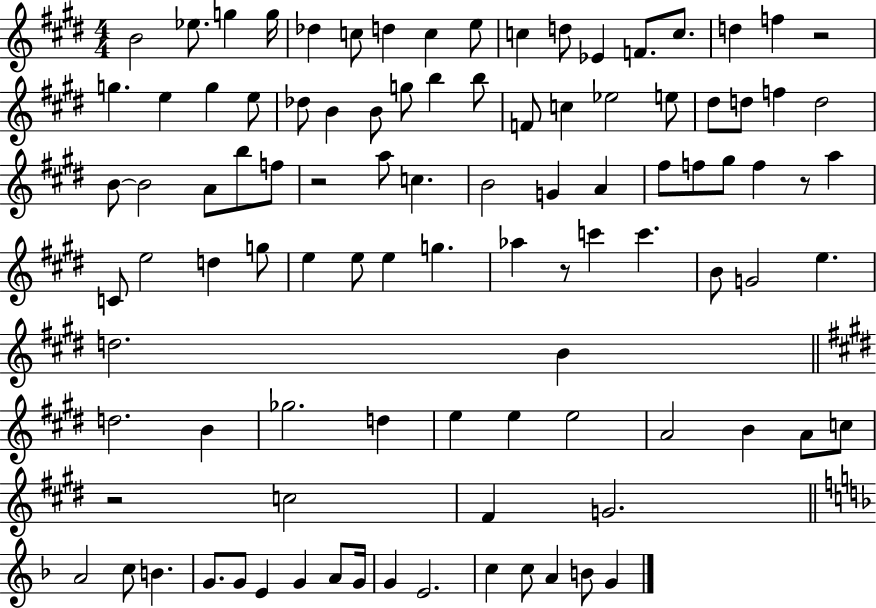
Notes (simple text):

B4/h Eb5/e. G5/q G5/s Db5/q C5/e D5/q C5/q E5/e C5/q D5/e Eb4/q F4/e. C5/e. D5/q F5/q R/h G5/q. E5/q G5/q E5/e Db5/e B4/q B4/e G5/e B5/q B5/e F4/e C5/q Eb5/h E5/e D#5/e D5/e F5/q D5/h B4/e B4/h A4/e B5/e F5/e R/h A5/e C5/q. B4/h G4/q A4/q F#5/e F5/e G#5/e F5/q R/e A5/q C4/e E5/h D5/q G5/e E5/q E5/e E5/q G5/q. Ab5/q R/e C6/q C6/q. B4/e G4/h E5/q. D5/h. B4/q D5/h. B4/q Gb5/h. D5/q E5/q E5/q E5/h A4/h B4/q A4/e C5/e R/h C5/h F#4/q G4/h. A4/h C5/e B4/q. G4/e. G4/e E4/q G4/q A4/e G4/s G4/q E4/h. C5/q C5/e A4/q B4/e G4/q